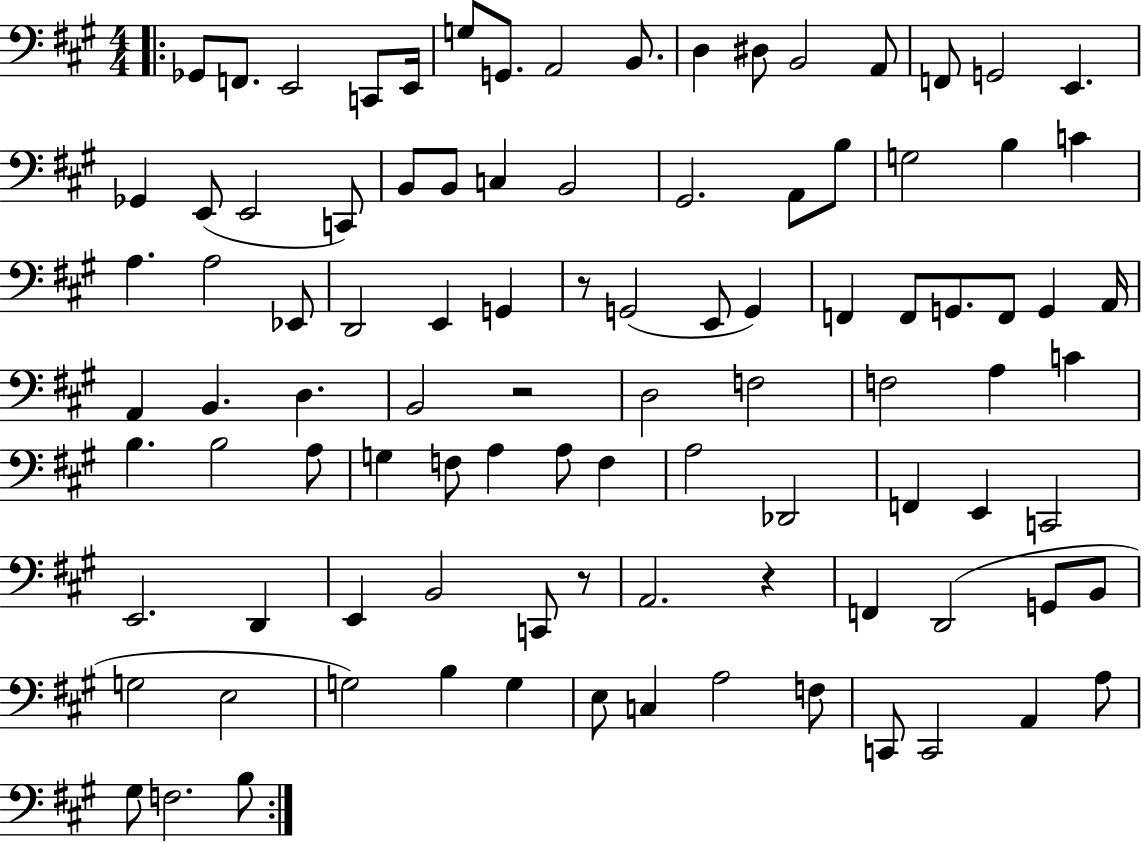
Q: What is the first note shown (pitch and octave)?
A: Gb2